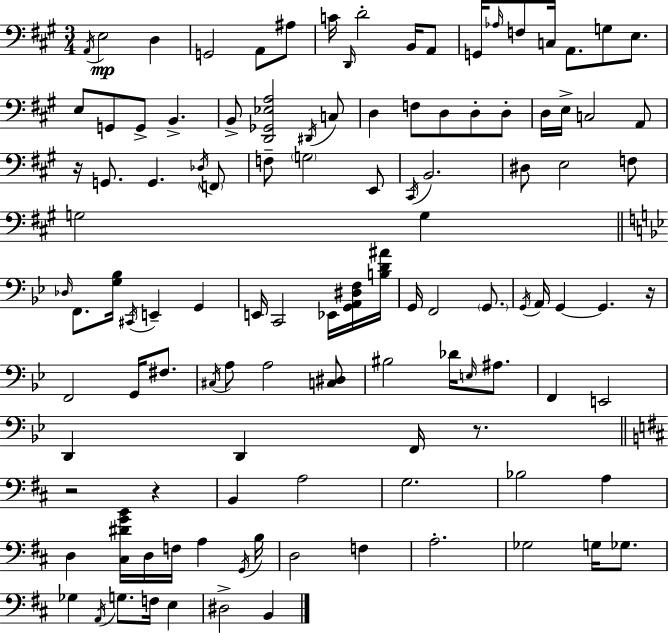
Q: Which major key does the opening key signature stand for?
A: A major